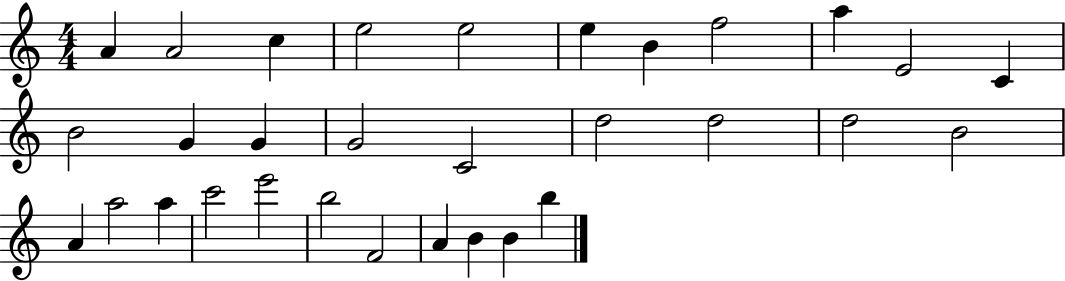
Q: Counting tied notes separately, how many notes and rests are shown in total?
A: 31